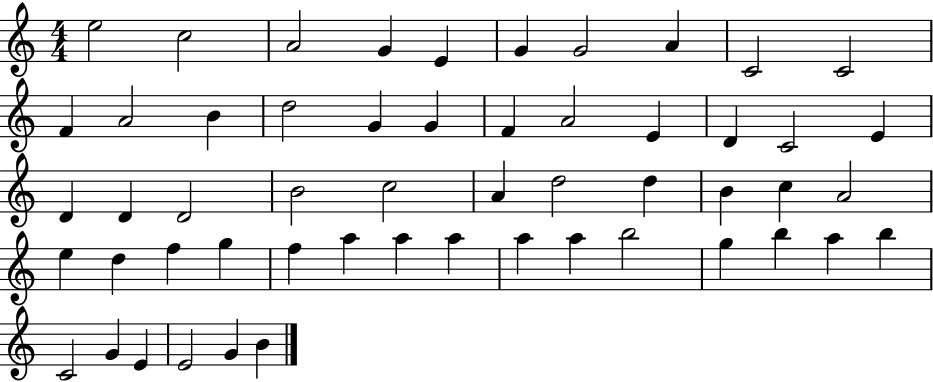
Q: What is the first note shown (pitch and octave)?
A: E5